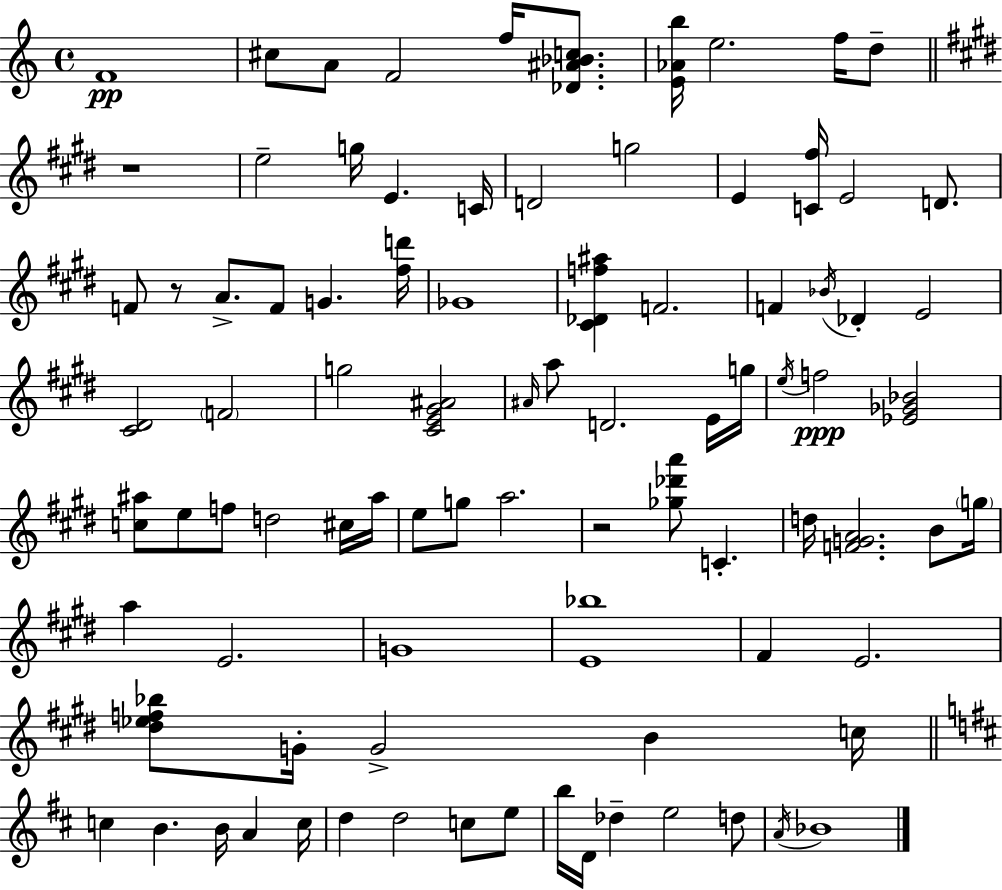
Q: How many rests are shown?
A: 3